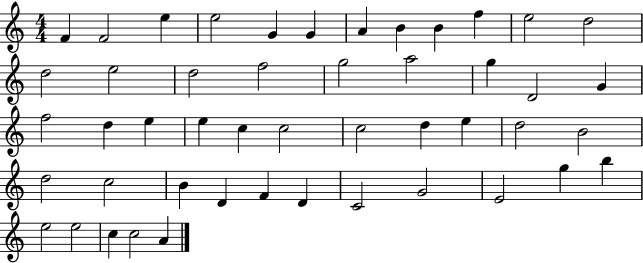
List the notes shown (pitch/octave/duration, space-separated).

F4/q F4/h E5/q E5/h G4/q G4/q A4/q B4/q B4/q F5/q E5/h D5/h D5/h E5/h D5/h F5/h G5/h A5/h G5/q D4/h G4/q F5/h D5/q E5/q E5/q C5/q C5/h C5/h D5/q E5/q D5/h B4/h D5/h C5/h B4/q D4/q F4/q D4/q C4/h G4/h E4/h G5/q B5/q E5/h E5/h C5/q C5/h A4/q